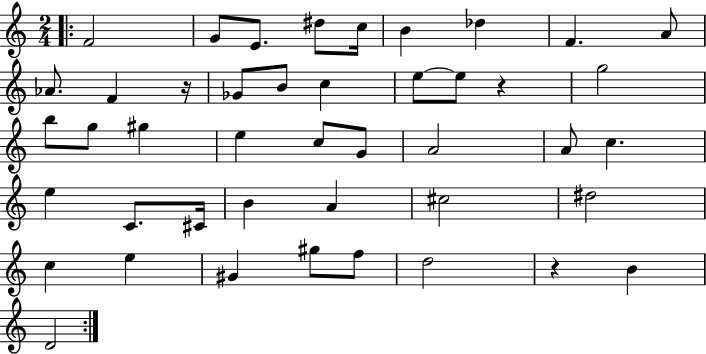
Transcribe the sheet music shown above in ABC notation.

X:1
T:
M:2/4
L:1/8
K:C
|: F4 | G E3/2 ^d c/2 | B2 _d2 | F3 A |
_A3/2 F2 z/2 | _G B c2 | e- e z2 | g4 |
b g ^g2 | e2 c G | A4 | A c3 |
e2 C3/2 ^C/2 | B2 A2 | ^c4 | ^d4 |
c2 e2 | ^G2 ^g f | d4 | z2 B2 |
D4 :|